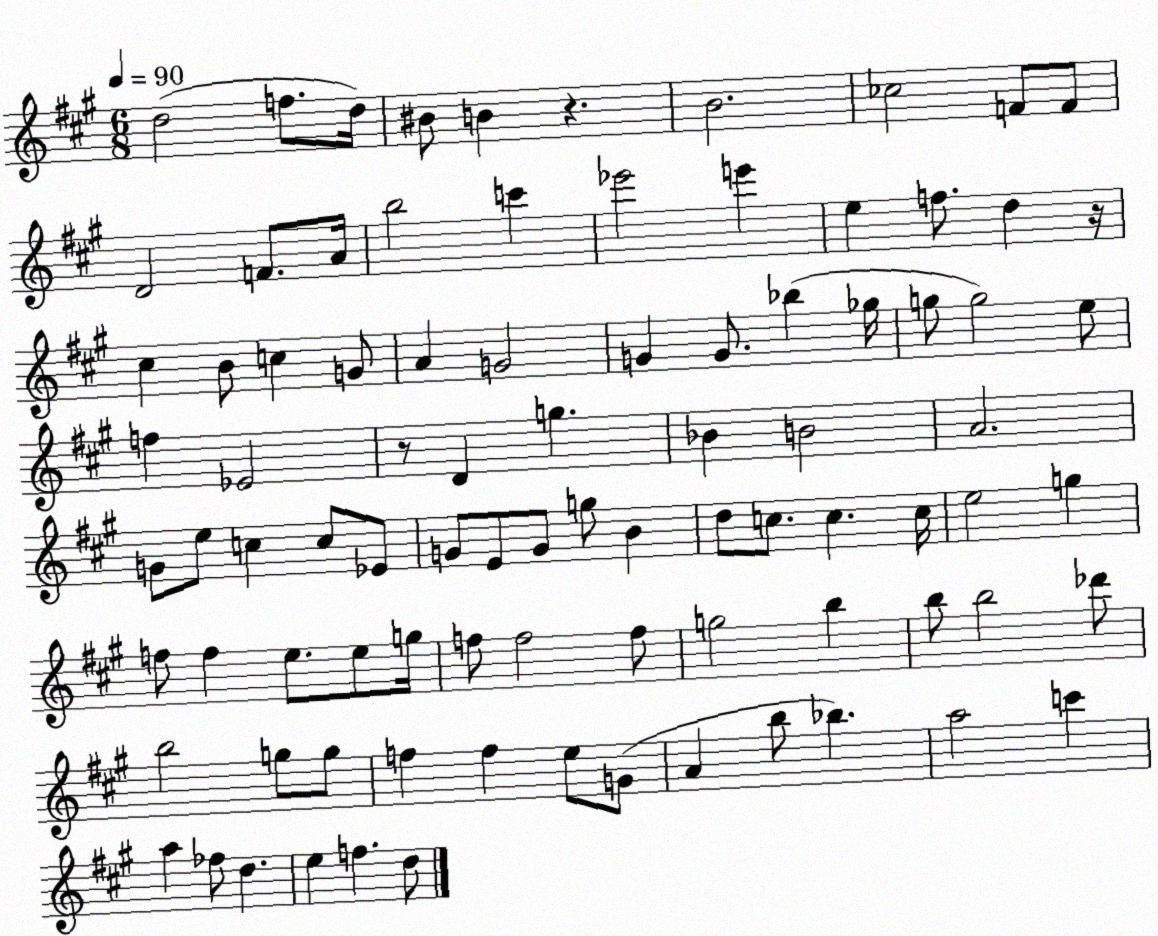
X:1
T:
M:6/8
L:1/8
Q:1/4=90
K:A
(d4 =f3/2 d/2) | ^B =B2 z3 | B6 | _c4 =F =F |
D4 =F3/2 A/2 | b4 =c'2 | _e'4 =e'2 | e2 =f3/2 d2 z/2 |
c2 B =c2 =G | A2 =G4 | =G2 =G3/2 (_b2 _g/2 | =g =g4) e |
=f2 _E4 | z D2 =g3 | _B2 =B4 | A6 |
=G e =c2 =c _E | =G E =G =g B2 | d =c3/2 =c3 =c/2 | e4 =g2 |
=f =f2 e3/2 e =g/2 | =f =f4 =f | =g4 b2 | b b4 _d' |
b4 =g =g | =f2 =f2 e (=G | A2 b _b3) | a4 =c'2 |
a2 _f d3 | e2 =f3 d |]